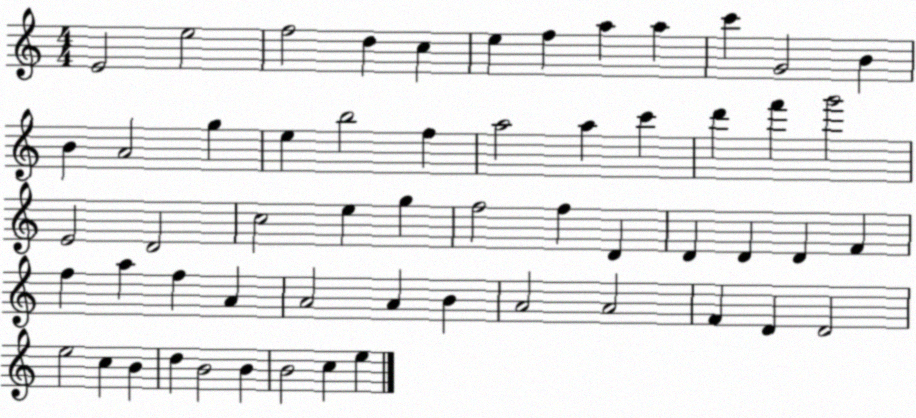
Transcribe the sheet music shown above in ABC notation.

X:1
T:
M:4/4
L:1/8
K:C
E4 e4 | f4 d2 c2 | e2 f2 a2 a2 | c'2 G4 B2 |
B2 A4 g2 | e2 b4 f2 | a4 a2 c'2 | d'2 f'2 g'4 |
E4 D4 | c4 e2 g2 | f4 f2 D2 | D2 D2 D2 F2 |
f2 a2 f2 A2 | A4 A2 B2 | A4 A4 | F2 D2 D4 |
e4 c2 B2 | d2 B4 B2 | B4 c2 e2 |]